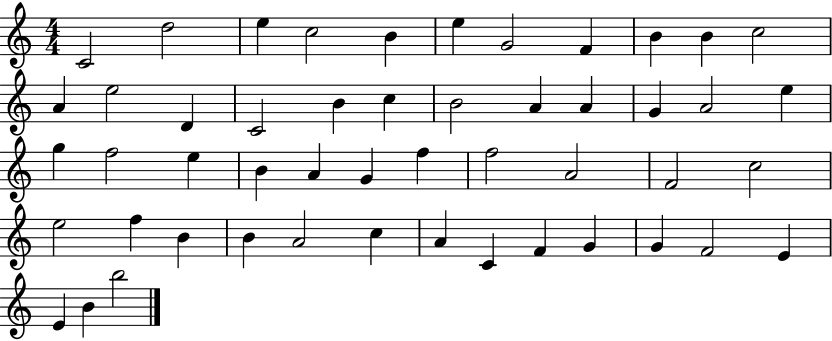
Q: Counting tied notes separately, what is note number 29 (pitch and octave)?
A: G4